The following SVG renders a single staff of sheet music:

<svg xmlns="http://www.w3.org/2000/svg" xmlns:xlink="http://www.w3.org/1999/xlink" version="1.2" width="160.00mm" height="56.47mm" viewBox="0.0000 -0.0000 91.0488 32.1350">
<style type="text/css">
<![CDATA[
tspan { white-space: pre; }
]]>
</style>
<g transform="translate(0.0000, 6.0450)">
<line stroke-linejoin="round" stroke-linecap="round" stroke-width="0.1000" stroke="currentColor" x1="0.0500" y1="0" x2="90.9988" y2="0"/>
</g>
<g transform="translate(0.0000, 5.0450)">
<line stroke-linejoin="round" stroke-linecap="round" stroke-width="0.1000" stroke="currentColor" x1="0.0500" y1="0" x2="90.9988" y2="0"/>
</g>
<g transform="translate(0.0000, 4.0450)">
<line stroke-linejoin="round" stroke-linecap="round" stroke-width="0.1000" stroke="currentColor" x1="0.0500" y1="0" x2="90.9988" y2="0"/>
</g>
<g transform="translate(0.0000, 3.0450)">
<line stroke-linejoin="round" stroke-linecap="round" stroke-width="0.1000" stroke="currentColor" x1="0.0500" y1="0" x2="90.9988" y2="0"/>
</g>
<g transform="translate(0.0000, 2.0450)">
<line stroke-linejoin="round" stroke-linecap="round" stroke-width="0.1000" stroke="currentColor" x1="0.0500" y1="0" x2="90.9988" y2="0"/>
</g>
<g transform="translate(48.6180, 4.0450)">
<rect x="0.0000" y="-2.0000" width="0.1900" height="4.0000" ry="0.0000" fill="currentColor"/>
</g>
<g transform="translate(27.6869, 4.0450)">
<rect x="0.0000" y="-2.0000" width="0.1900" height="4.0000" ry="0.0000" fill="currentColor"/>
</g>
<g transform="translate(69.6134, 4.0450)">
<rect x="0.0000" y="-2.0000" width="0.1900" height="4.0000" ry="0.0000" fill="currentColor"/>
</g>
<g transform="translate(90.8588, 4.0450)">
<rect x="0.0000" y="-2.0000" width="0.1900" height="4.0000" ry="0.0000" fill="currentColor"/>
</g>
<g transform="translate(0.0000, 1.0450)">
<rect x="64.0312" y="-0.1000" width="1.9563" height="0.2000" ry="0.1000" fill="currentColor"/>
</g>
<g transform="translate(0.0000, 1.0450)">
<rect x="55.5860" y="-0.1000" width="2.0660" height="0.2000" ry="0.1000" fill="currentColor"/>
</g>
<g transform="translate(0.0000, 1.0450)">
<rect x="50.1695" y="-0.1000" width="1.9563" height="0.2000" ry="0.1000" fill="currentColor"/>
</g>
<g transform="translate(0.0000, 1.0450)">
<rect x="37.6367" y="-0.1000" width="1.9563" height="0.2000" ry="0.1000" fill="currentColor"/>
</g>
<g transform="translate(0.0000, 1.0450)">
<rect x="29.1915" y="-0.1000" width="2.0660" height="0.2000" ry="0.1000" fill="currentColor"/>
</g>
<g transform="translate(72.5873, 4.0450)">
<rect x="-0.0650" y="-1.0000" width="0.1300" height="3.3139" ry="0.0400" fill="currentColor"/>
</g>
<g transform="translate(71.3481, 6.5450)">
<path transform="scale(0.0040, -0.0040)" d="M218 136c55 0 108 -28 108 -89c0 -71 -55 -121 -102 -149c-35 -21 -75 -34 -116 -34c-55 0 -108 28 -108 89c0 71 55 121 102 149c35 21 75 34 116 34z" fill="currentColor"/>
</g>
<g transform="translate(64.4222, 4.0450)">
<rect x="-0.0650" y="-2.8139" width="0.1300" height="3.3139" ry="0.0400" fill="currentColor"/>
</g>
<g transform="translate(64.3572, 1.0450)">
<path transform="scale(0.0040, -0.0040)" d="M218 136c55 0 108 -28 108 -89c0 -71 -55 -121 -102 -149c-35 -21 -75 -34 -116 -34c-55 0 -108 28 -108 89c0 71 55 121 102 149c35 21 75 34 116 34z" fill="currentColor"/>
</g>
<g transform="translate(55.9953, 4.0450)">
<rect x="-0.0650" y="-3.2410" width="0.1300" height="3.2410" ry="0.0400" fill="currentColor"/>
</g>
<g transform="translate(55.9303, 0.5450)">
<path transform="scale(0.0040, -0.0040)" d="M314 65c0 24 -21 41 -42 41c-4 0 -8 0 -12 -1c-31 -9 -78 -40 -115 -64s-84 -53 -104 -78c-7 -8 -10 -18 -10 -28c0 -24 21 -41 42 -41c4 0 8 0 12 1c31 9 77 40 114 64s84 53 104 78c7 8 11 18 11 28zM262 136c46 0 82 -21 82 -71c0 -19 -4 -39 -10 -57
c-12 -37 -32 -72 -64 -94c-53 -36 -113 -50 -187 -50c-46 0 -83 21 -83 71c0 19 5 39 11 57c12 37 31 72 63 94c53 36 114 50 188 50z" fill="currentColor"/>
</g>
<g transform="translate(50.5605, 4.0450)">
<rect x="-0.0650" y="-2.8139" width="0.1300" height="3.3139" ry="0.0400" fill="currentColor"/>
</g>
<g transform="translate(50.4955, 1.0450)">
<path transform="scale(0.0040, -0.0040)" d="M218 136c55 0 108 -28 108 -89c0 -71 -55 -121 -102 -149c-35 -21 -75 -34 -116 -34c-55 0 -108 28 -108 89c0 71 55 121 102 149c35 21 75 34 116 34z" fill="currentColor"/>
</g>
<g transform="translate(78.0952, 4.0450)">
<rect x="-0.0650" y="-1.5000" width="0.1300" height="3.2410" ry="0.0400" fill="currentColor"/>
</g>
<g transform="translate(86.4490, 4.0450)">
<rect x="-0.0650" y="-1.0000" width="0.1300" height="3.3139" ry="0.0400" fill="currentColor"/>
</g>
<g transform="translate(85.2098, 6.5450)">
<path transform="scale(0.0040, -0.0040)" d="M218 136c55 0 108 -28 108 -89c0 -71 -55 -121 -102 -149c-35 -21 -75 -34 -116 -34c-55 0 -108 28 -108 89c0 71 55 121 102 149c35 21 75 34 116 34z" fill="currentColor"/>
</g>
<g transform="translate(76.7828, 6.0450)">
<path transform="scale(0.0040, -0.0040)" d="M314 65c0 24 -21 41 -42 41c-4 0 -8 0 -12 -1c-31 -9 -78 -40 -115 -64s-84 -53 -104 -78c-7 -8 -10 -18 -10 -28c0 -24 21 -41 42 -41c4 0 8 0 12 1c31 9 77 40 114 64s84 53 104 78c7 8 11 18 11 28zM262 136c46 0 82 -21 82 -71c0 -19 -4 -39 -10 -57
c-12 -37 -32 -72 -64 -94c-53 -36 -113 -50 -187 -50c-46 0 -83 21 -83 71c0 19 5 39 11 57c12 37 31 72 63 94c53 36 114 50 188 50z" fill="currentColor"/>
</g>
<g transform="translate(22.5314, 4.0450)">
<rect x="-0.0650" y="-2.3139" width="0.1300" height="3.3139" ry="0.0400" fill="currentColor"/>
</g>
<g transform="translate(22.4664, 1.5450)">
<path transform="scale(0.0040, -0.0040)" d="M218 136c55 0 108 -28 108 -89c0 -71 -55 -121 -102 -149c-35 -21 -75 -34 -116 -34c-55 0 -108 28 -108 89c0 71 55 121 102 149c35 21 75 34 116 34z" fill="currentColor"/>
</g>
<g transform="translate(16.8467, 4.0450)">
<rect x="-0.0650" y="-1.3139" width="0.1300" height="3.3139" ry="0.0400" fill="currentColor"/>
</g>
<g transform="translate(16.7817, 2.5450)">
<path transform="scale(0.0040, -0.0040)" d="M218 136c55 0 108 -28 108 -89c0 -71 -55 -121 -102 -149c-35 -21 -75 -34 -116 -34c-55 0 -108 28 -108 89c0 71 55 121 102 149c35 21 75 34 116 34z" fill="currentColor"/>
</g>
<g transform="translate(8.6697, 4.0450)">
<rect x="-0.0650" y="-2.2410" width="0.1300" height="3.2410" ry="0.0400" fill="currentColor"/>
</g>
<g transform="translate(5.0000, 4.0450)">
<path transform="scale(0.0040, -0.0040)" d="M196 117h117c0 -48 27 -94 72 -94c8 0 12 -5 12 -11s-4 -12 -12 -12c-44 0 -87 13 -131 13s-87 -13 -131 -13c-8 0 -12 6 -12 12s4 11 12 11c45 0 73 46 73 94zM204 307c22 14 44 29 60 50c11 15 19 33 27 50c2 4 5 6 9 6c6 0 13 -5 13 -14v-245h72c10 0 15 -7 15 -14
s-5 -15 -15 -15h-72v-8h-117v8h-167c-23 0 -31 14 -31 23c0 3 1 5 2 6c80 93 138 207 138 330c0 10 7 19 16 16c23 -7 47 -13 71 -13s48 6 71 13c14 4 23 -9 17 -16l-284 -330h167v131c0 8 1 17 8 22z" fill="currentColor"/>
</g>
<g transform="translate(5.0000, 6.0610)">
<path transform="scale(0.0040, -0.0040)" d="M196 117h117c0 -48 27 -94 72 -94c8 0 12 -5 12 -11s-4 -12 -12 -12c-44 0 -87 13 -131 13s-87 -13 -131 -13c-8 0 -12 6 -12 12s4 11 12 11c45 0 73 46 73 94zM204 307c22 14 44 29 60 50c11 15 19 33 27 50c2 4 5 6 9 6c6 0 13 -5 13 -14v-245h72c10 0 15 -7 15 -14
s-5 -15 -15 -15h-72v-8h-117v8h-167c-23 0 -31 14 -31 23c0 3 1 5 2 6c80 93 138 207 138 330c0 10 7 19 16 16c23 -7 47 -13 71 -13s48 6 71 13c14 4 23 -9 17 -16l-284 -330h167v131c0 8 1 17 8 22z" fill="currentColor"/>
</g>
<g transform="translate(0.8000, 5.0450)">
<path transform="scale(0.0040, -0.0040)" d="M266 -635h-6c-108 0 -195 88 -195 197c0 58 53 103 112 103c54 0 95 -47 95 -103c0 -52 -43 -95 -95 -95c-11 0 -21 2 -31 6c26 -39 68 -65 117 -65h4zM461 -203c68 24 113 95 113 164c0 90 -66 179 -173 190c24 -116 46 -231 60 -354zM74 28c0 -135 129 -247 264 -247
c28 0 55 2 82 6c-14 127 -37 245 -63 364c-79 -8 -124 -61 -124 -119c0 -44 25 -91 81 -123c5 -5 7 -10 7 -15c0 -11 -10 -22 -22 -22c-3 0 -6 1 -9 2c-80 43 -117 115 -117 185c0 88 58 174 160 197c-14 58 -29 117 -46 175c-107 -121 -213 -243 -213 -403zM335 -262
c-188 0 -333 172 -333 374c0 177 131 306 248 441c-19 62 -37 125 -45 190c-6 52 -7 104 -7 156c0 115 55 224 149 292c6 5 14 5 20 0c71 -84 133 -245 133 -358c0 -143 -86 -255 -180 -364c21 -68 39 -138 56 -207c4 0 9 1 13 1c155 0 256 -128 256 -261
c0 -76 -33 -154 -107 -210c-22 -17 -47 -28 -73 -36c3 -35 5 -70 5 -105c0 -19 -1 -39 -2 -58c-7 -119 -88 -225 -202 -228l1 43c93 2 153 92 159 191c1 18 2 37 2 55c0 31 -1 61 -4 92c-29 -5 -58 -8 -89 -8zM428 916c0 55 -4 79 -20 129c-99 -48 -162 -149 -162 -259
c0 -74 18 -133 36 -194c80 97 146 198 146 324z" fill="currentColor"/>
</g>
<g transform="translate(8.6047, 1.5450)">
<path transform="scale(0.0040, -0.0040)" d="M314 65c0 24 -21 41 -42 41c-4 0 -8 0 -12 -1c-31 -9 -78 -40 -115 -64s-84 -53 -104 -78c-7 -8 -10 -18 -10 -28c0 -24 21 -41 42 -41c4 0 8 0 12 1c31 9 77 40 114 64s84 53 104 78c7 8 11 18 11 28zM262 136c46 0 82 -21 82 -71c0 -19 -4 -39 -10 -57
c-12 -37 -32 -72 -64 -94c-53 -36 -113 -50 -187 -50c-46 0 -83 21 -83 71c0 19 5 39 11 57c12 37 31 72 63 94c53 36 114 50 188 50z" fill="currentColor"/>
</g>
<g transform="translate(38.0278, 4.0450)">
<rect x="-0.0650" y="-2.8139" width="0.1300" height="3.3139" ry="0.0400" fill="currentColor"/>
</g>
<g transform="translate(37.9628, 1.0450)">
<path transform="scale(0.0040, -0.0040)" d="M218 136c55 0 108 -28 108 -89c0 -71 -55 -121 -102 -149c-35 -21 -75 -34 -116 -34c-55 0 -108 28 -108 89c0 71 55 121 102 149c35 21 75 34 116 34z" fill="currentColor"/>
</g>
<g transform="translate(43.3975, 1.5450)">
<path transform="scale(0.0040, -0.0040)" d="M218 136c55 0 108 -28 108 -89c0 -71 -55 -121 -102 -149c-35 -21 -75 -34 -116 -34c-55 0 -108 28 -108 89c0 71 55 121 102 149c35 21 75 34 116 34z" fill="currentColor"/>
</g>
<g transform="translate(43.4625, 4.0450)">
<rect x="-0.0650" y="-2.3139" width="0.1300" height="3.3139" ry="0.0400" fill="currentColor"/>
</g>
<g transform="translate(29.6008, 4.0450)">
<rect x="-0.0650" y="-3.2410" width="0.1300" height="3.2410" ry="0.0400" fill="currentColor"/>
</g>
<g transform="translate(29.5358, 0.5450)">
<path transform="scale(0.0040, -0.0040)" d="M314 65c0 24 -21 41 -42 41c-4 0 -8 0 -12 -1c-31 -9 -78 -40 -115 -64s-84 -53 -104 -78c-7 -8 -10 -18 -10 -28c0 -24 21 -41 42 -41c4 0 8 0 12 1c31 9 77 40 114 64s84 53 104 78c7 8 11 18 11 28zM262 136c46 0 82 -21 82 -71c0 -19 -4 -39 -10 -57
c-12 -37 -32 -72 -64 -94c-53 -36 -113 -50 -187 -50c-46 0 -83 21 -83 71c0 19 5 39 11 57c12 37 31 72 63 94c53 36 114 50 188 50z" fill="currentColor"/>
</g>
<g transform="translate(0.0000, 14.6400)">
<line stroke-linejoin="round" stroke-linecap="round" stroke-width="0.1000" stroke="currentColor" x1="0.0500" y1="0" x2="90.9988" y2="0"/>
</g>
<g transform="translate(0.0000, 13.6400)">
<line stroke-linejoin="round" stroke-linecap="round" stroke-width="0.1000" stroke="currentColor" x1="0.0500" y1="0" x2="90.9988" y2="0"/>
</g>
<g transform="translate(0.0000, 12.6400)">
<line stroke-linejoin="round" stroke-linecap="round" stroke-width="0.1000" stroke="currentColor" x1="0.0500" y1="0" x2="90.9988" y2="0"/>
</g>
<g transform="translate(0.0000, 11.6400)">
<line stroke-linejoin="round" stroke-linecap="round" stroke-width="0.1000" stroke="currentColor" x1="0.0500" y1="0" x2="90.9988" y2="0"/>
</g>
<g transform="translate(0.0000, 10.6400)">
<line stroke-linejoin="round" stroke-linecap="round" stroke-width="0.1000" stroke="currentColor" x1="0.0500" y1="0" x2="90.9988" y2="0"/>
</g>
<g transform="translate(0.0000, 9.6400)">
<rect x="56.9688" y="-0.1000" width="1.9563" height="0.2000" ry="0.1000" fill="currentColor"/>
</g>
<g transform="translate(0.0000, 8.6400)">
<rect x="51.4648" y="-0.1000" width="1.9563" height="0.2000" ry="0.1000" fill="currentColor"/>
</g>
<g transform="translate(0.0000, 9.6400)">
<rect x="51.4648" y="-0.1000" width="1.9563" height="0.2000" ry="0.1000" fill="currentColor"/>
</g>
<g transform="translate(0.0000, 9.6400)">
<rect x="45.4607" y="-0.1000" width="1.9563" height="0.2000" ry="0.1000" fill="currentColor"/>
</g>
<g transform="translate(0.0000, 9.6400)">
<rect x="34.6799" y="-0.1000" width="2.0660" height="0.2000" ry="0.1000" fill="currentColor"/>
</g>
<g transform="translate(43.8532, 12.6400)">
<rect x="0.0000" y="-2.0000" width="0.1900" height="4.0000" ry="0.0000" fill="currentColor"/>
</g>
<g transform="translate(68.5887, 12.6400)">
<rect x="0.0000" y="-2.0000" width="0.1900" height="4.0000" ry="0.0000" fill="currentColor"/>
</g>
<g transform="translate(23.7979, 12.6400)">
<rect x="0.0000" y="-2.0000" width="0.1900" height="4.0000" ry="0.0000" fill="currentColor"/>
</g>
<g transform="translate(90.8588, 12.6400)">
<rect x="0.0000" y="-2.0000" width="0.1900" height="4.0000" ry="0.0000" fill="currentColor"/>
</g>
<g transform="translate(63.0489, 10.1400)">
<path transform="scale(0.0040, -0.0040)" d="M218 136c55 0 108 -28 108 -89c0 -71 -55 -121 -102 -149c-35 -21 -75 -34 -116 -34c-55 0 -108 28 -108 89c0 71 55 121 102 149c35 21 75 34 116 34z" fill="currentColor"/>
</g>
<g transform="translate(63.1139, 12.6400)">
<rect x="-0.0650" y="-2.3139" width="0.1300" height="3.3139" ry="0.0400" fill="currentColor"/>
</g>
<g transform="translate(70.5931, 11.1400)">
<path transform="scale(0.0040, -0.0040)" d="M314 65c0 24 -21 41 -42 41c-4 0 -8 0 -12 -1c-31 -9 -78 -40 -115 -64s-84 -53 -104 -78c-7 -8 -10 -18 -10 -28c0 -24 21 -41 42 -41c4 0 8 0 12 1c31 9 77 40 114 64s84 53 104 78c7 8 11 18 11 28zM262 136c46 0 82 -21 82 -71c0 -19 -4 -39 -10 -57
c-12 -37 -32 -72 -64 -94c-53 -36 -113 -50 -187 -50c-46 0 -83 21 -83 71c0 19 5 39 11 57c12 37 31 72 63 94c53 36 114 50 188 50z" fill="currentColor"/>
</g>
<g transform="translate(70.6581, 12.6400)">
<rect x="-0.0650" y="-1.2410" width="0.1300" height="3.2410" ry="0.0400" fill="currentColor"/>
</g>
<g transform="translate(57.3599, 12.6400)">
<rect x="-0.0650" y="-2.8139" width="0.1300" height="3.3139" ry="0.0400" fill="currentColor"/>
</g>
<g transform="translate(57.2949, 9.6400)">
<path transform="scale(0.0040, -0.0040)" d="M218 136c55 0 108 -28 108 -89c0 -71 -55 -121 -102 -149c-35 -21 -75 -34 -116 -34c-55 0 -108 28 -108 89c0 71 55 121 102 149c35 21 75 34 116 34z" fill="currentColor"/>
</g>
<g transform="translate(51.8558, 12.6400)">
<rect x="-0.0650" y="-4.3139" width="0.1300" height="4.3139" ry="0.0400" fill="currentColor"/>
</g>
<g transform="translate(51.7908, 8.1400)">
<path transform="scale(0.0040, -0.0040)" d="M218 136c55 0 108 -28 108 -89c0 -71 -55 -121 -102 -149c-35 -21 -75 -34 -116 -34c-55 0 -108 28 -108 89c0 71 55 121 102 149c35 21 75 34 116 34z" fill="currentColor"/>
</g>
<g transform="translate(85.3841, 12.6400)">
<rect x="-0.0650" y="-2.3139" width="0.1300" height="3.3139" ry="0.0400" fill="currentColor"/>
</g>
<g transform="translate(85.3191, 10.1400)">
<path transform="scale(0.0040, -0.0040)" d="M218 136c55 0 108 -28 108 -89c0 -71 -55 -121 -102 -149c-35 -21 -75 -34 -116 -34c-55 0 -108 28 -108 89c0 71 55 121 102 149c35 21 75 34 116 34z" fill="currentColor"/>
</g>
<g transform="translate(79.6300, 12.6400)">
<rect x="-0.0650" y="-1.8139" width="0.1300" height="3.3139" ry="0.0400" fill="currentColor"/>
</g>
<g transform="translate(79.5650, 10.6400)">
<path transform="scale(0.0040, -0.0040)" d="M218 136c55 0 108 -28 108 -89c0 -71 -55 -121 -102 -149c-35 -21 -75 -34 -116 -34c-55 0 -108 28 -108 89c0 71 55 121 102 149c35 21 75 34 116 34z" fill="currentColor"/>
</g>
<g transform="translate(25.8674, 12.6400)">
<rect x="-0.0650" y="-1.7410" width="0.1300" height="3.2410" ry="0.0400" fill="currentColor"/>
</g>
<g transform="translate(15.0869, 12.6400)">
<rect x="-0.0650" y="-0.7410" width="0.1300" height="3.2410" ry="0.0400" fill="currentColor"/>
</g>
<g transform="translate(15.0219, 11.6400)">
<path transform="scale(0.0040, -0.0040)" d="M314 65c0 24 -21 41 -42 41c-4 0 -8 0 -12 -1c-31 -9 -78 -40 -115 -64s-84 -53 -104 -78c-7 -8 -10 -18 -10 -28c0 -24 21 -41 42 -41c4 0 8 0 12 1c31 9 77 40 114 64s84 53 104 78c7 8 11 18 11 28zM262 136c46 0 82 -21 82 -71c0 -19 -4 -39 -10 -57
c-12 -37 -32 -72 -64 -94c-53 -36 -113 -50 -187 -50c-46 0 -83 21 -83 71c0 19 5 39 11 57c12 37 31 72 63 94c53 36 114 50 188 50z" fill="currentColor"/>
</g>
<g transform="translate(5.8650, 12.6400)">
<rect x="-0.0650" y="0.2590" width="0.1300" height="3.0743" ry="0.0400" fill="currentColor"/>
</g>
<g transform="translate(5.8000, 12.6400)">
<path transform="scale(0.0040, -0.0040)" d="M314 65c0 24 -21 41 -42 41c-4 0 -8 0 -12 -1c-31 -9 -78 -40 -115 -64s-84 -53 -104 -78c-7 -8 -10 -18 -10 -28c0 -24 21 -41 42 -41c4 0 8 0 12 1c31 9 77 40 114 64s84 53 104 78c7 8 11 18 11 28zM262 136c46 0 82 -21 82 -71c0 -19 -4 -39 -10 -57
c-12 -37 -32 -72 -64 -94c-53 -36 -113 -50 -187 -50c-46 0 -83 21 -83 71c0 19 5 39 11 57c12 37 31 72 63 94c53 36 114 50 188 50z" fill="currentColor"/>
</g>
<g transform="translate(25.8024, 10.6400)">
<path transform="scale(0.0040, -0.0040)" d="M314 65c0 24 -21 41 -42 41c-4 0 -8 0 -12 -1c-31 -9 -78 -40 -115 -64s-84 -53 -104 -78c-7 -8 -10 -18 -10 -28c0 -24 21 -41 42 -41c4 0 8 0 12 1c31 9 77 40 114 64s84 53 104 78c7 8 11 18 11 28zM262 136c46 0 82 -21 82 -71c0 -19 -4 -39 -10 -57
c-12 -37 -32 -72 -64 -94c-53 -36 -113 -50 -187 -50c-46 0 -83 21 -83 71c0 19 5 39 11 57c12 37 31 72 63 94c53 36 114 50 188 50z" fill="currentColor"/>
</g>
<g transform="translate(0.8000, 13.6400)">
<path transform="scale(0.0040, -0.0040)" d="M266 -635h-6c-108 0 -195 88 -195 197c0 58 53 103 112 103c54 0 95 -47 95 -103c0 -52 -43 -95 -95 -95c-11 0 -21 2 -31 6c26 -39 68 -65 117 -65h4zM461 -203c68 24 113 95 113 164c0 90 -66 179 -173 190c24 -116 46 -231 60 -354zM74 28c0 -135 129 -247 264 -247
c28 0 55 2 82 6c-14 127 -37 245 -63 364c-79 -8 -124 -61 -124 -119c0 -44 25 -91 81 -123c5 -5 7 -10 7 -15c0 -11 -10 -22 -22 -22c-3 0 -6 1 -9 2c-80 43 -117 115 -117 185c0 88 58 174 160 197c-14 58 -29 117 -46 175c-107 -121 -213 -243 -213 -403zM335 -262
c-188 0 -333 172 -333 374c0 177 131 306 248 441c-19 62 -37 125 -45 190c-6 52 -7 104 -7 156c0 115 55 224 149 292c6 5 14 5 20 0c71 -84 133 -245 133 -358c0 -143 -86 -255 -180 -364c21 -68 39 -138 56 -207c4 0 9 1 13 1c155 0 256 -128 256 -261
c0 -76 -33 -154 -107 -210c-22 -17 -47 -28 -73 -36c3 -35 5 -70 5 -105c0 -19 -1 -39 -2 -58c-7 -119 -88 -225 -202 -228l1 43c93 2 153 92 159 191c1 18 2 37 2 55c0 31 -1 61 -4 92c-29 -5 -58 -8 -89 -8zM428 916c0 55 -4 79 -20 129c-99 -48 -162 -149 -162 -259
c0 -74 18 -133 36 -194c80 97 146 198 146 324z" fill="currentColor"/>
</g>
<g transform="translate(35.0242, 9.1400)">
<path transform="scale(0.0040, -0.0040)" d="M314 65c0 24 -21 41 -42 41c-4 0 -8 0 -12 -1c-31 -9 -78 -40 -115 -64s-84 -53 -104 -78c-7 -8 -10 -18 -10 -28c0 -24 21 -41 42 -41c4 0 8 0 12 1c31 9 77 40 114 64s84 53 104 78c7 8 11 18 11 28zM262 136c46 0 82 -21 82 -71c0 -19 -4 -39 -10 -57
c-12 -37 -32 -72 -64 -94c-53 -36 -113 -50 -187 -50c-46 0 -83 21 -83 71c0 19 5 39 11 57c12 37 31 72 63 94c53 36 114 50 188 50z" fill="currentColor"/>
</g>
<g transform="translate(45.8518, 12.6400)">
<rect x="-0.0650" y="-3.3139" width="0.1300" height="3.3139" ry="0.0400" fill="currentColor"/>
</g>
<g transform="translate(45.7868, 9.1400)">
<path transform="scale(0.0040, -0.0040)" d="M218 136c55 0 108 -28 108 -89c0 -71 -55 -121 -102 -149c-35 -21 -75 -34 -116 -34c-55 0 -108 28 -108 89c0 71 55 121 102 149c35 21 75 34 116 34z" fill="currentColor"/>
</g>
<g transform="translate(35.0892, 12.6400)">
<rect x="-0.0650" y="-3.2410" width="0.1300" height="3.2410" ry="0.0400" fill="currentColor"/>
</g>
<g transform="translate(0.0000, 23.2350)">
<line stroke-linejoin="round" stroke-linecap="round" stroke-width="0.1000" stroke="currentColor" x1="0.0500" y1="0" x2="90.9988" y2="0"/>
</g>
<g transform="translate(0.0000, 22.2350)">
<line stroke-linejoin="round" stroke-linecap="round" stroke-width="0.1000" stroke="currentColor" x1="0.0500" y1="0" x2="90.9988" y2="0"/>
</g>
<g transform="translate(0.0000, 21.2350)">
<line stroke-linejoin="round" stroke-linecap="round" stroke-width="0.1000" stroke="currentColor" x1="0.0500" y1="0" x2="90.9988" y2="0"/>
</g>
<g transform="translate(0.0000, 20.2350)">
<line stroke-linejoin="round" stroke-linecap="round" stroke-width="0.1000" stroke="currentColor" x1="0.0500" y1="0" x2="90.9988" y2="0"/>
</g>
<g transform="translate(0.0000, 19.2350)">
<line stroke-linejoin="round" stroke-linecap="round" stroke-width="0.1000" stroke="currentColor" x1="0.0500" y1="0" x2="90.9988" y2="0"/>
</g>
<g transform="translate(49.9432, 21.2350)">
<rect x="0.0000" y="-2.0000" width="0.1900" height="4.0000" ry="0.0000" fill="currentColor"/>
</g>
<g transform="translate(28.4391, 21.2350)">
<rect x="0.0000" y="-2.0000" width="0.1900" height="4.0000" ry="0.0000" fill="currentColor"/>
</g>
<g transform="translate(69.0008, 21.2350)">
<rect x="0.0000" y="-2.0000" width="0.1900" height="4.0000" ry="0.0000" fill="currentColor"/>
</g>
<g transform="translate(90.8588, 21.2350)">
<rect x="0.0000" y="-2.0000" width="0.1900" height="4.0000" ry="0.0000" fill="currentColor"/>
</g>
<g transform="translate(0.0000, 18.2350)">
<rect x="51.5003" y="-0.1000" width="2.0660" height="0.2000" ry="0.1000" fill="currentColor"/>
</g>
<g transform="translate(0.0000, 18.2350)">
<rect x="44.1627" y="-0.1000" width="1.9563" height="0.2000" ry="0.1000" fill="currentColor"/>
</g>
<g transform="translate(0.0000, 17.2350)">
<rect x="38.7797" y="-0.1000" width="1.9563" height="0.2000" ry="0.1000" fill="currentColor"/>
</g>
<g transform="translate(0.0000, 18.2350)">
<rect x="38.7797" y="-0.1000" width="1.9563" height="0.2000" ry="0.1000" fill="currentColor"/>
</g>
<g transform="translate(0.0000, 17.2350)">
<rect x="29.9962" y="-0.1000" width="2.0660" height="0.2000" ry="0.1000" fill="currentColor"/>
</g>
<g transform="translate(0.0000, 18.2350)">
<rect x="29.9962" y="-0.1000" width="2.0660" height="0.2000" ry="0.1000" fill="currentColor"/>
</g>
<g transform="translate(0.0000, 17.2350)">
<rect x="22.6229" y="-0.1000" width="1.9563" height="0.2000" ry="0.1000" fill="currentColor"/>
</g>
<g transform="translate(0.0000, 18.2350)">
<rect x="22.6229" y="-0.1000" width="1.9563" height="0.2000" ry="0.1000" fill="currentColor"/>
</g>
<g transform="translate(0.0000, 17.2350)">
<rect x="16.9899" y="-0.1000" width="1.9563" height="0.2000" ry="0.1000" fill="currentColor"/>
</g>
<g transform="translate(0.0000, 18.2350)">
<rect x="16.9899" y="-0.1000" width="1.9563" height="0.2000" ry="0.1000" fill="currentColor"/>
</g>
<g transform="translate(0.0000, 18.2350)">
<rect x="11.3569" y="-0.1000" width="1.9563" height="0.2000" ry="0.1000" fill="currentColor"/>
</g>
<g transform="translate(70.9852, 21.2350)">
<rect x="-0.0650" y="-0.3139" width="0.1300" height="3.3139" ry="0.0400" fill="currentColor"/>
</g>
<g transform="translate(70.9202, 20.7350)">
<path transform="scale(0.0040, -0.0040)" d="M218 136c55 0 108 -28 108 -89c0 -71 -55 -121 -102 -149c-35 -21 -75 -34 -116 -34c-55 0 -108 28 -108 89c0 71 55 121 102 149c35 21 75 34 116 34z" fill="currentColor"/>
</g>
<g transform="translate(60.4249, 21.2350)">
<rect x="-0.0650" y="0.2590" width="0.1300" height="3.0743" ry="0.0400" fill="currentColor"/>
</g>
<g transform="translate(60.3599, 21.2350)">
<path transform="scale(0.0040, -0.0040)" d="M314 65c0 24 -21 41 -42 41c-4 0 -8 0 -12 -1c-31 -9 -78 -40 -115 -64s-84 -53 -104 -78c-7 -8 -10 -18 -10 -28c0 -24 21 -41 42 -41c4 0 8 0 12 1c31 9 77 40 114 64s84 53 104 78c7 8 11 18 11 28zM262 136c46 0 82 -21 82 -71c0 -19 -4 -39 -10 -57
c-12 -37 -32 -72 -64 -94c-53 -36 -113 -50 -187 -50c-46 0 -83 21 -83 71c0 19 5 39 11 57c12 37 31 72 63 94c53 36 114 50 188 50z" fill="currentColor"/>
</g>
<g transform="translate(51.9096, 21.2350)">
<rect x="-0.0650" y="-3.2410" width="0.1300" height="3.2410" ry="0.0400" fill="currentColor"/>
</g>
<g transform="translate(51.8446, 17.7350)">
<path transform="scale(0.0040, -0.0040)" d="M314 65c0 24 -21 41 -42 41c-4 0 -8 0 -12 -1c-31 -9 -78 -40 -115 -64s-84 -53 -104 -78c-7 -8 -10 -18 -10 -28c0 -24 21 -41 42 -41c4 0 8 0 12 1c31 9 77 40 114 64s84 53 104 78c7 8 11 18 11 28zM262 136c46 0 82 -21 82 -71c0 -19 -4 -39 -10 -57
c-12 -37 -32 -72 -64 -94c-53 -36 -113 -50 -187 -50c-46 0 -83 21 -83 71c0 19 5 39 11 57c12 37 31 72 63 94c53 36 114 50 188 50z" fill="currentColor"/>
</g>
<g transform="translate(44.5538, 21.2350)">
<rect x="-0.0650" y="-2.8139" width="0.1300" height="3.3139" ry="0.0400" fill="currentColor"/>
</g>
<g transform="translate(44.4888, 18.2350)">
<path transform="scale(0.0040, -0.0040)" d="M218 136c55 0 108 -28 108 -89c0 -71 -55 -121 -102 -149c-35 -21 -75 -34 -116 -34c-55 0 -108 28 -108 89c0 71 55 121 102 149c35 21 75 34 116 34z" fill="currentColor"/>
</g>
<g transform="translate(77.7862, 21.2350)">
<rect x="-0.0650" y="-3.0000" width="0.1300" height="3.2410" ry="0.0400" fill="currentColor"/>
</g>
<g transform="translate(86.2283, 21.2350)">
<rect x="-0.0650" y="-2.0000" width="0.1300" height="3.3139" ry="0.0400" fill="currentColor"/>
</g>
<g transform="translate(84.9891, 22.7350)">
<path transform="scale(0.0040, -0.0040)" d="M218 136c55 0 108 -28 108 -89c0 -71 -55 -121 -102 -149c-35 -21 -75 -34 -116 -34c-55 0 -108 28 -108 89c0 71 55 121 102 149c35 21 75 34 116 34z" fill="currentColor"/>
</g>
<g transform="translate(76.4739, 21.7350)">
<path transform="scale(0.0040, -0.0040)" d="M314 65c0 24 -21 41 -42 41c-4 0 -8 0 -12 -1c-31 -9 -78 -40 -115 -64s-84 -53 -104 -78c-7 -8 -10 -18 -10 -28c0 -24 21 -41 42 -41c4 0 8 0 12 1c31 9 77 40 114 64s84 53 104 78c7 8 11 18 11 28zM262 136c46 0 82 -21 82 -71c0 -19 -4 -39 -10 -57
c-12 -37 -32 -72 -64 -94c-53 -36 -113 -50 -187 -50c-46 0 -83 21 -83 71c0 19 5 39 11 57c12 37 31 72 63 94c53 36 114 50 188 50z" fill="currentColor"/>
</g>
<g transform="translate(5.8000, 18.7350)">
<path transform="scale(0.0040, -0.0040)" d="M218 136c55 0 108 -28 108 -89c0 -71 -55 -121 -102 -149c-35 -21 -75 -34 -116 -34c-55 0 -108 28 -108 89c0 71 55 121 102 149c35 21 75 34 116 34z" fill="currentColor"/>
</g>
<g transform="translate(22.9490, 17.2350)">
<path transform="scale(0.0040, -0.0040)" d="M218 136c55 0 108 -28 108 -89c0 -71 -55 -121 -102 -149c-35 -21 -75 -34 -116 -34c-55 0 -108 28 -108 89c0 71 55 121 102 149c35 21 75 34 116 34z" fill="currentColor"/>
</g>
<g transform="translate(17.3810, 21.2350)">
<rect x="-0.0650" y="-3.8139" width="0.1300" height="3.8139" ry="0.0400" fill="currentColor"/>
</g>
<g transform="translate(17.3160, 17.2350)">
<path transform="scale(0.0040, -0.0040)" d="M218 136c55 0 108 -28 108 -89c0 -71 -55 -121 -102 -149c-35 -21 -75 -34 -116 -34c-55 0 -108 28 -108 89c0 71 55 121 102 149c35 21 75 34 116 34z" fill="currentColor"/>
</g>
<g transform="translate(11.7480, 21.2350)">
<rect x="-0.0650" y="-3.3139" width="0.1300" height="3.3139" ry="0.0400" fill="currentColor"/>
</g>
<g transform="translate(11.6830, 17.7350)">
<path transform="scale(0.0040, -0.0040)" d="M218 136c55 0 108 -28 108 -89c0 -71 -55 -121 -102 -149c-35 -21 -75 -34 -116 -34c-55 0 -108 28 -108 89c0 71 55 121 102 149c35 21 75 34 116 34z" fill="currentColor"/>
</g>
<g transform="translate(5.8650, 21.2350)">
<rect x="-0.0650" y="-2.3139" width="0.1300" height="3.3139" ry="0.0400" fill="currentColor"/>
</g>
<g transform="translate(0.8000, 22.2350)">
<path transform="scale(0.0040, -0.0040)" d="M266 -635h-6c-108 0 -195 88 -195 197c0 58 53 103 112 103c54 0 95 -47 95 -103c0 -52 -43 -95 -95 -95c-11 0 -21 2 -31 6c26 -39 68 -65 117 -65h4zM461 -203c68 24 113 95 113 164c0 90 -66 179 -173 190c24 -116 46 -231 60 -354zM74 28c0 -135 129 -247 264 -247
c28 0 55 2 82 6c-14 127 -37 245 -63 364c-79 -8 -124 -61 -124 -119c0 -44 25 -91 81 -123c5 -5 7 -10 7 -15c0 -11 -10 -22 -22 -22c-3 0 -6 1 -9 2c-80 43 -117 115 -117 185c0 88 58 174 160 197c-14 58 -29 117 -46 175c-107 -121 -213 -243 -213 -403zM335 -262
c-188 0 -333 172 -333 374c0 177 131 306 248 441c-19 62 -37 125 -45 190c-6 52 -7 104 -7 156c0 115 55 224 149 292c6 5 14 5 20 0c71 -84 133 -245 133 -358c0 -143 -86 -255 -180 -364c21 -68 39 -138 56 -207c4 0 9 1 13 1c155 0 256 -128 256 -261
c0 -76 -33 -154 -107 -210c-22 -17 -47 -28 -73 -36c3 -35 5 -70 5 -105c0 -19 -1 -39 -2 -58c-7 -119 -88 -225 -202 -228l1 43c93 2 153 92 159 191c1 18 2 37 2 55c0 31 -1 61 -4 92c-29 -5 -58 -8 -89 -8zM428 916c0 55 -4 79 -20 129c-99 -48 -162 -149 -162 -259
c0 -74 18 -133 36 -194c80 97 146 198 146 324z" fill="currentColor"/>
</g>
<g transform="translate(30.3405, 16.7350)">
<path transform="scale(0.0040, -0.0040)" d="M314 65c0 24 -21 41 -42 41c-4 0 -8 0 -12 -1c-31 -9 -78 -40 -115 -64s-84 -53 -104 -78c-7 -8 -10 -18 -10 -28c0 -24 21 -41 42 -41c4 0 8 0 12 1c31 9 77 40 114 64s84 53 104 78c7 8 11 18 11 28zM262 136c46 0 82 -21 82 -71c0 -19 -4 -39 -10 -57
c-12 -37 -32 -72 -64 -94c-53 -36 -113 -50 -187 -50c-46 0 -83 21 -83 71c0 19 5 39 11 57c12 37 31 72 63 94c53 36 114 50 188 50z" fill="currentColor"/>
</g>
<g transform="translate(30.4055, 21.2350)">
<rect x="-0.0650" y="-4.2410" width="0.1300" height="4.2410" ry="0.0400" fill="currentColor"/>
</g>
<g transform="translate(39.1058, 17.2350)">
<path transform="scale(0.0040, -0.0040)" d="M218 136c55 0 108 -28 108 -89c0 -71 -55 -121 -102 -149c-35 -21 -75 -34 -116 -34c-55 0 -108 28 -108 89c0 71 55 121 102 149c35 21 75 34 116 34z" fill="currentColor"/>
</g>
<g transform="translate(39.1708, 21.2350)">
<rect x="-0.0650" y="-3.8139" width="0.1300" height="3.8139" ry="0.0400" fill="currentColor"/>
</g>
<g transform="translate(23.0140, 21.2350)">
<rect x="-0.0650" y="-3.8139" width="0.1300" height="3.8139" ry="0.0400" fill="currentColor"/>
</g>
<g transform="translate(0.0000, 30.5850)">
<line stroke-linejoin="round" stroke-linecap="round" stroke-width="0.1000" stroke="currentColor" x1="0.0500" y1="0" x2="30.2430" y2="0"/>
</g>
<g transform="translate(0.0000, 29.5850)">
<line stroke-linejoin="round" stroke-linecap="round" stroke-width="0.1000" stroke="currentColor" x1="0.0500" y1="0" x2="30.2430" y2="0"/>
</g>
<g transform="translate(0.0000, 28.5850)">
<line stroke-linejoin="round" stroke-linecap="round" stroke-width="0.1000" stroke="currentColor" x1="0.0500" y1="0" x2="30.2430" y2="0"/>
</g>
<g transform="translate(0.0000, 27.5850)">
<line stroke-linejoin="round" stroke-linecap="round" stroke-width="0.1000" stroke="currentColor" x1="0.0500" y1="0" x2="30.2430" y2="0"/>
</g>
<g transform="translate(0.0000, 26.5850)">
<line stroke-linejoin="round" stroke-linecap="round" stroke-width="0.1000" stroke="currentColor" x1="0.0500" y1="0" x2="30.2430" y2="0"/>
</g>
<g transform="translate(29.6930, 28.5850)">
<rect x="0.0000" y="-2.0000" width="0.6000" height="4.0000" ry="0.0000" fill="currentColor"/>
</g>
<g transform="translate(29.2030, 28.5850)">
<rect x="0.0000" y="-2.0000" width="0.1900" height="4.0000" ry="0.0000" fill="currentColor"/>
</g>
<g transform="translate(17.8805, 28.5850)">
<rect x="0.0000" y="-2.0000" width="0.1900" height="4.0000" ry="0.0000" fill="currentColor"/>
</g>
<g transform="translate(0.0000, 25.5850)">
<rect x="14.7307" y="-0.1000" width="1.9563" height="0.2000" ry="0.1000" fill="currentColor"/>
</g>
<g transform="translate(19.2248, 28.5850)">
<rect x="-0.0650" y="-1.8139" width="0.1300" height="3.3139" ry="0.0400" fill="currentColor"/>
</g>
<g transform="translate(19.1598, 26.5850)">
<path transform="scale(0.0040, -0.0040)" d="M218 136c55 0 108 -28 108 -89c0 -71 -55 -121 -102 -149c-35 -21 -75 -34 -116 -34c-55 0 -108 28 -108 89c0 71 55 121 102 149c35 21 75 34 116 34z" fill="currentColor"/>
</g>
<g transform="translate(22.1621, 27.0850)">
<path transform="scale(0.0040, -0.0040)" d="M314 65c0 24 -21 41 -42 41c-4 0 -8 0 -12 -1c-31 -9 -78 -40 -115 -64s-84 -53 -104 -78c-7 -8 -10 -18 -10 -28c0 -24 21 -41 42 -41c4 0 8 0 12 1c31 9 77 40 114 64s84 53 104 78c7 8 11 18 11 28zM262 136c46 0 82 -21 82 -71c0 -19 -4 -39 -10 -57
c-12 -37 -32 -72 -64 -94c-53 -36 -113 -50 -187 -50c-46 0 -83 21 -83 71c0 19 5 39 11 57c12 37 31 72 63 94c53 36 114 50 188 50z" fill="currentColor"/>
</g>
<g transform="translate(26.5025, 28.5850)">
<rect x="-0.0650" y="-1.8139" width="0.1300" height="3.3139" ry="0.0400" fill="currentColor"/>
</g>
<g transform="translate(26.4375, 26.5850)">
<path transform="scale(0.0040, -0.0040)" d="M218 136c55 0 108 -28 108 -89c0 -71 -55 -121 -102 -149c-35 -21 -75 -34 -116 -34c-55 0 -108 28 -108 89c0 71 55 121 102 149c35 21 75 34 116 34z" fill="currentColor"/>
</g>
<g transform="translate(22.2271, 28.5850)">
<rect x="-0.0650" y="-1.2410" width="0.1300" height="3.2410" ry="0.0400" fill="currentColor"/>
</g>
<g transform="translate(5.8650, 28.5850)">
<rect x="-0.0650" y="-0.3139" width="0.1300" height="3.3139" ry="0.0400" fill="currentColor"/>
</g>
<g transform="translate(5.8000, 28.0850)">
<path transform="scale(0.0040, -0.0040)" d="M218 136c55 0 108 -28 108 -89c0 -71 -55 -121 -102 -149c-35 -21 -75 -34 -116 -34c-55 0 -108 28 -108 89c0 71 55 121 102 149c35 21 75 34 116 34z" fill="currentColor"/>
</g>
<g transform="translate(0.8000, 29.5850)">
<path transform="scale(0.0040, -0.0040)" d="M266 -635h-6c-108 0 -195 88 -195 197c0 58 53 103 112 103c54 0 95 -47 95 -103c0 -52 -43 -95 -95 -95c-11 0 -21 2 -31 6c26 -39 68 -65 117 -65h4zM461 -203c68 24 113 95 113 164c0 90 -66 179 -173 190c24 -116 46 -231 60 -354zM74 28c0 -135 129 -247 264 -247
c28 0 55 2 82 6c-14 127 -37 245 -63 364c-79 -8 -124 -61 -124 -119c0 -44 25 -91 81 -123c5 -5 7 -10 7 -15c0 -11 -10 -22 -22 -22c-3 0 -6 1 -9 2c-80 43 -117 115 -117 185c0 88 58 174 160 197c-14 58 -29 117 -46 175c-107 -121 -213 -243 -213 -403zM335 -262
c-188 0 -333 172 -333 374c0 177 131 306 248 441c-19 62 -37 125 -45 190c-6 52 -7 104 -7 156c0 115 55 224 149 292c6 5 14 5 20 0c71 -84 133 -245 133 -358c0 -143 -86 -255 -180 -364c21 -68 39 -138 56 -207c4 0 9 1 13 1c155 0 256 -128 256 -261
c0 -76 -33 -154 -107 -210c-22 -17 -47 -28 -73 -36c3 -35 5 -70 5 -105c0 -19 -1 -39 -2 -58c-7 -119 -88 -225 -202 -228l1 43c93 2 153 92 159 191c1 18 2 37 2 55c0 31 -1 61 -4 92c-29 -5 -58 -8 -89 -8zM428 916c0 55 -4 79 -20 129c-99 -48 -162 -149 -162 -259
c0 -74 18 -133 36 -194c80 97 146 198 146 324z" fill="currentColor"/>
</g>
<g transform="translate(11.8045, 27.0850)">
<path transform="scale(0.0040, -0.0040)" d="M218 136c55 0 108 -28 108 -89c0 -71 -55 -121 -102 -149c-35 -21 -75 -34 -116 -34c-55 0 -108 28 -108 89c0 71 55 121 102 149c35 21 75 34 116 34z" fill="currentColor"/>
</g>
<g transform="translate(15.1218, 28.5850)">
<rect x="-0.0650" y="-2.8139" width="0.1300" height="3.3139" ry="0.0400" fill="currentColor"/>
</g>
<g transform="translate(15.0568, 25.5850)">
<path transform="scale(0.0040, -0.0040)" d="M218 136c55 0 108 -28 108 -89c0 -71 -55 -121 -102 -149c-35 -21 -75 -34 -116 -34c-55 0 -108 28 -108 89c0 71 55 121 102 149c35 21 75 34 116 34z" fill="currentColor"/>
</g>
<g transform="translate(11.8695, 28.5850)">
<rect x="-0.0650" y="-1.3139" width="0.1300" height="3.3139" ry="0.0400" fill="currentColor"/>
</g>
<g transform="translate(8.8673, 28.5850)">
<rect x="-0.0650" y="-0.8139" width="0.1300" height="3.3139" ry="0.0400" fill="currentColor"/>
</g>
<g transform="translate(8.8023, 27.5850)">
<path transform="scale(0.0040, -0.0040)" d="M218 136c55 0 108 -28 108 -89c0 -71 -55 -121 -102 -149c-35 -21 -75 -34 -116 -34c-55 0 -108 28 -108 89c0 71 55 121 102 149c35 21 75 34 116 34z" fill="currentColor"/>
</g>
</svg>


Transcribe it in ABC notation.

X:1
T:
M:4/4
L:1/8
K:C
g4 e2 g2 | b4 a2 g2 | a2 b4 a2 | D2 E4 D2 |
B4 d4 | f4 b4 | b2 d'2 a2 g2 | e4 f2 g2 |
g2 b2 c'2 c'2 | d'4 c'2 a2 | b4 B4 | c2 A4 F2 |
c2 d2 e2 a2 | f2 e4 f2 |]